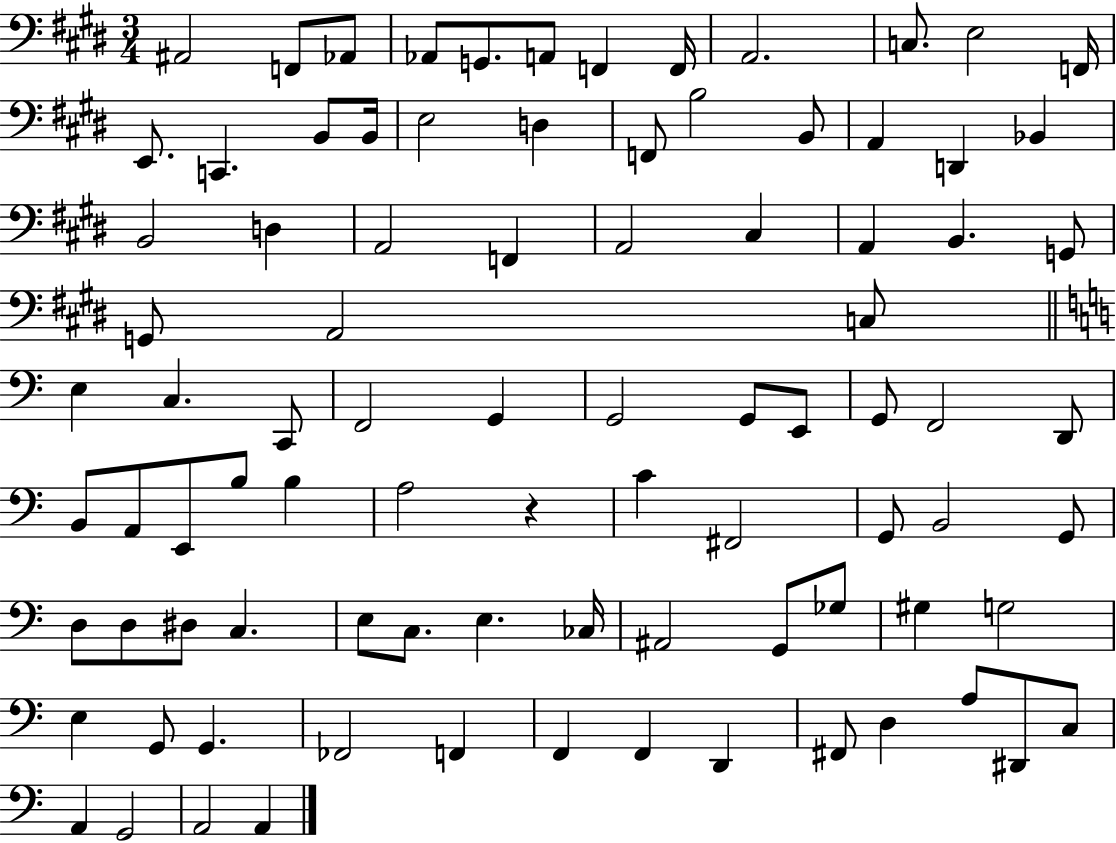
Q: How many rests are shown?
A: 1